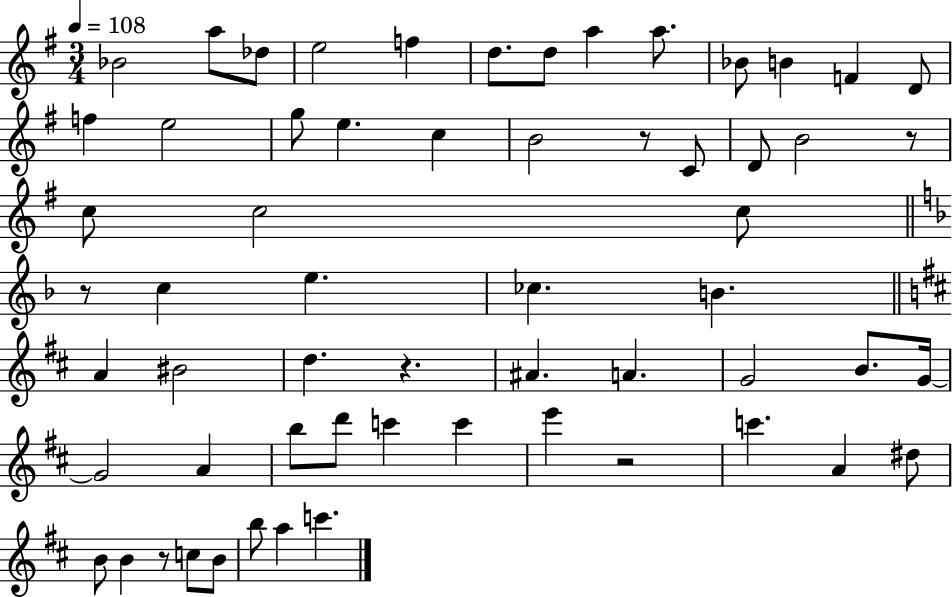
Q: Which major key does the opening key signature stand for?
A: G major